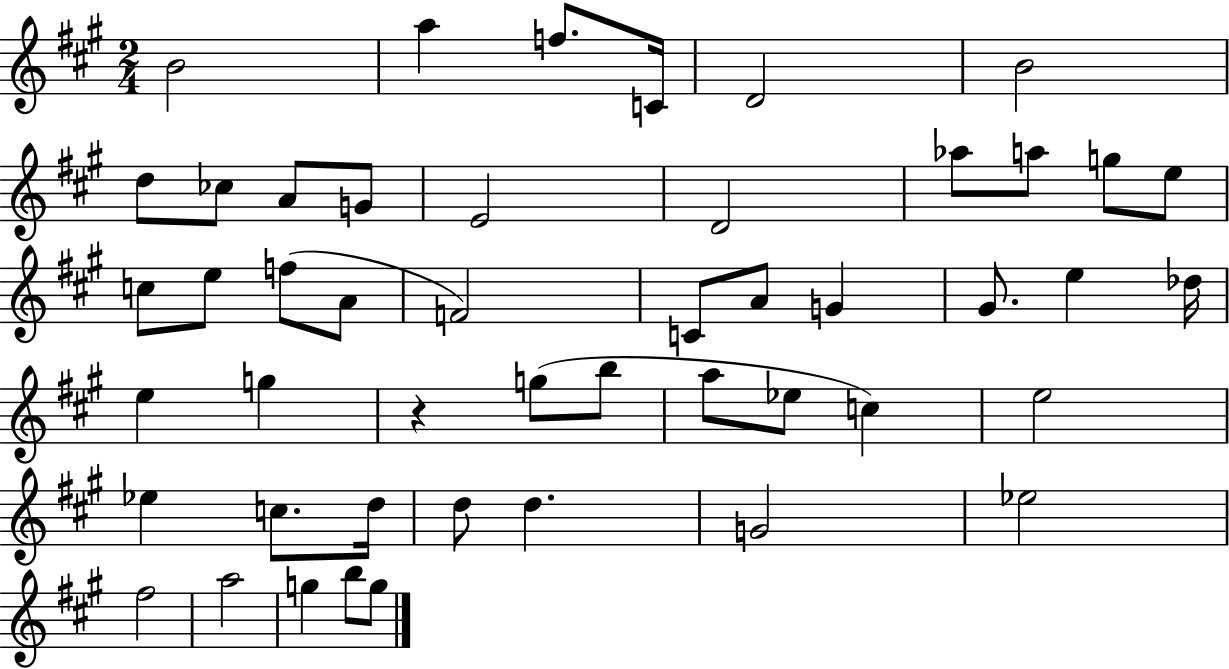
{
  \clef treble
  \numericTimeSignature
  \time 2/4
  \key a \major
  b'2 | a''4 f''8. c'16 | d'2 | b'2 | \break d''8 ces''8 a'8 g'8 | e'2 | d'2 | aes''8 a''8 g''8 e''8 | \break c''8 e''8 f''8( a'8 | f'2) | c'8 a'8 g'4 | gis'8. e''4 des''16 | \break e''4 g''4 | r4 g''8( b''8 | a''8 ees''8 c''4) | e''2 | \break ees''4 c''8. d''16 | d''8 d''4. | g'2 | ees''2 | \break fis''2 | a''2 | g''4 b''8 g''8 | \bar "|."
}